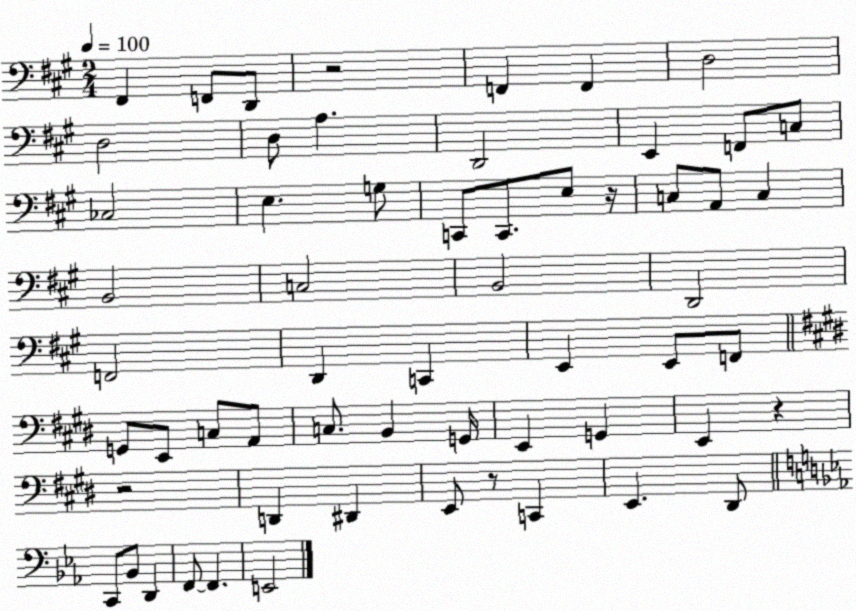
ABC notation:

X:1
T:
M:2/4
L:1/8
Q:1/4=100
K:A clef=bass
F,,2 =F,, D,, | z4 | =F,,2 =F,,2 | D,4 |
D,4 | D, A,3 | D,,4 | E,,2 =F,, =C, |
_C,4 | E,3 =G, | =C,, =C,,3/2 E, z/2 | =C, A,, =C,2 |
B,,4 | =C,4 | B,,4 | D,,4 |
=F,,4 | D,,2 =C,,2 | E,,2 E,, =F,, ||
K:E clef=bass
=G,, E,, =C, A,, | =C,3/2 B,,2 =G,,/2 | E,,2 =G,,2 | E,,2 z2 |
z4 | =D,,2 ^D,,2 | E,, z =C,,2 | E,,3 D,, ||
K:Eb clef=bass
C,, B,, D,,2 | F,,- F,,3 | =E,,4 |]